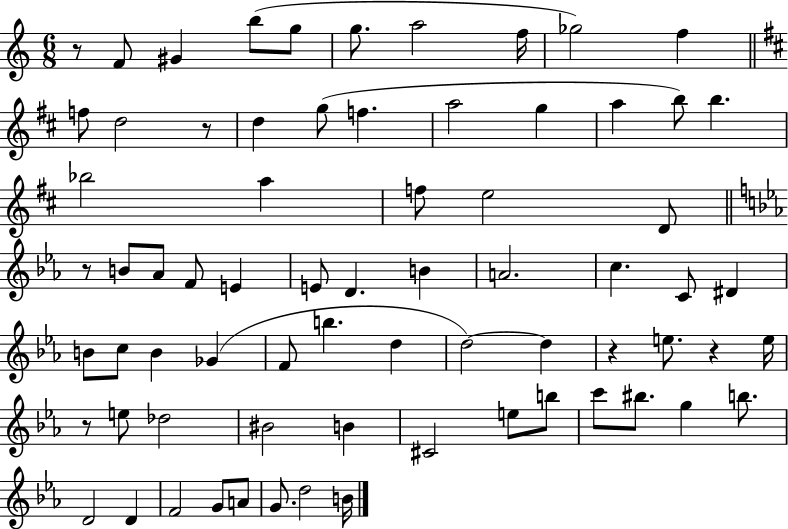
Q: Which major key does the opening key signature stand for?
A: C major